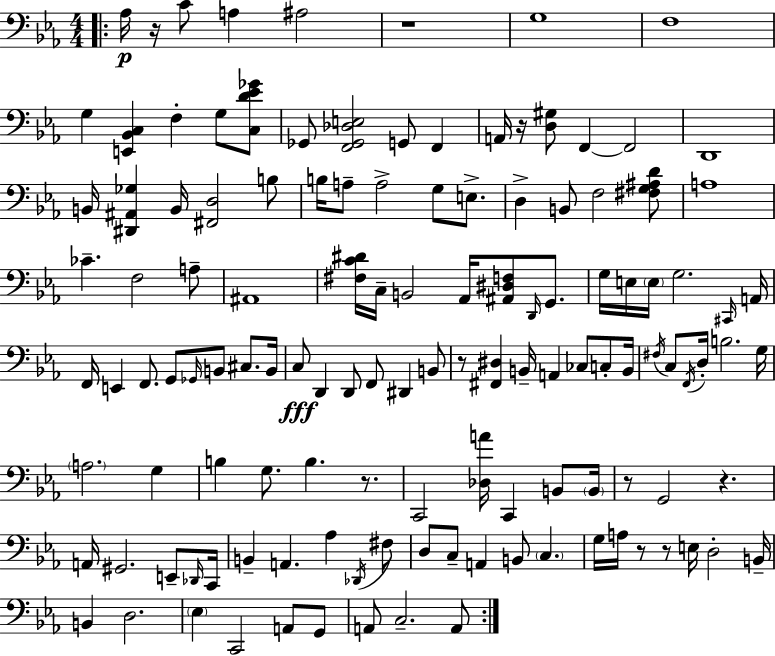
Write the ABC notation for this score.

X:1
T:
M:4/4
L:1/8
K:Cm clef=bass
|: !p!A,/2 z/2 C =A,2 ^A,4 | z8 | G,8 | F,8 |
G,2 [=E,,B,,C,]2 .F,2 G, [C,D_E_G] | _G,, [F,,_G,,_D,=E,]4 =G,, F,,2 | =A,,/2 z/2 [D,^G,] F,,2- F,,4 | D,,8 |
=B,,/2 [^D,,^A,,_G,]2 =B,,/2 [^F,,=D,]4 =B, | =B,/2 !tenuto!=A, !accent!=A,4 G, !accent!=E,3/2 | !accent!D,2 =B,, F,4 [^F,G,^A,D] | =A,8 |
!tenuto!_C3 F,4 !tenuto!=A, | ^A,,8 | [^F,C^D]/2 !tenuto!C,/2 =B,,4 A,,/2 [^A,,^D,=F,] {=D,,/2} G,,3/2 | G,/2 =E,/2 =E,/2 G,6 {^C,,/2} =A,,/2 |
F,,/2 =E,,2 F,,3/2 G,, {_G,,/2} =B,, ^C,3/2 =B,,/2 | !fff!C, D,,2 D,, F,, ^D,,2 =B,, | z [^F,,^D,]2 !tenuto!=B,,/2 =A,,2 _C, .=C, =B,,/2 | {/^F,/2} C, {/=F,,/2} .D,/2 =B,6 G,/2 |
=A,6 G,2 | =B,2 G,3/2 =B,3 z3/2 | C,,4 [_D,=A]/2 C,,2 =B,, =B,,/2 | z G,,4 z3 |
=A,,/2 ^G,,6 !tenuto!=E,, {_D,,/2} C,,/2 | !tenuto!=B,,2 =A,,3 _A,2 {/_D,,/2} ^F, | D, !tenuto!C, =A,,2 =B,, C,3 | G,/2 =A,/2 z z =E,/2 .D,4 !tenuto!=B,,/2 |
=B,,2 D,6 | E,2 C,,4 =A,, G,, | =A,, !tenuto!C,6 =A,, :|